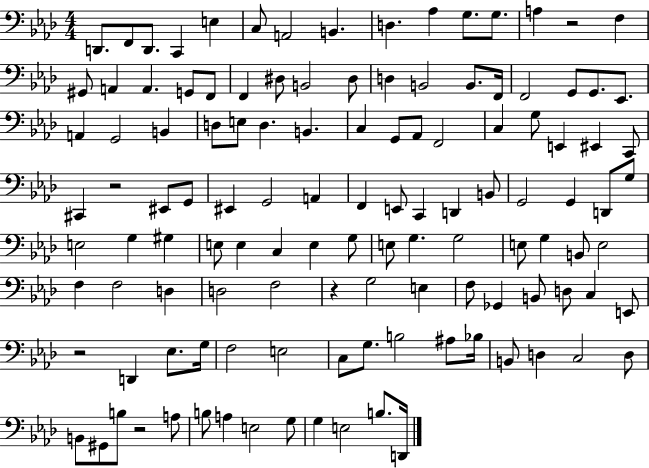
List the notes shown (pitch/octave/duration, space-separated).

D2/e. F2/e D2/e. C2/q E3/q C3/e A2/h B2/q. D3/q. Ab3/q G3/e. G3/e. A3/q R/h F3/q G#2/e A2/q A2/q. G2/e F2/e F2/q D#3/e B2/h D#3/e D3/q B2/h B2/e. F2/s F2/h G2/e G2/e. Eb2/e. A2/q G2/h B2/q D3/e E3/e D3/q. B2/q. C3/q G2/e Ab2/e F2/h C3/q G3/e E2/q E#2/q C2/e C#2/q R/h E#2/e G2/e E#2/q G2/h A2/q F2/q E2/e C2/q D2/q B2/e G2/h G2/q D2/e G3/e E3/h G3/q G#3/q E3/e E3/q C3/q E3/q G3/e E3/e G3/q. G3/h E3/e G3/q B2/e E3/h F3/q F3/h D3/q D3/h F3/h R/q G3/h E3/q F3/e Gb2/q B2/e D3/e C3/q E2/e R/h D2/q Eb3/e. G3/s F3/h E3/h C3/e G3/e. B3/h A#3/e Bb3/s B2/e D3/q C3/h D3/e B2/e G#2/e B3/e R/h A3/e B3/e A3/q E3/h G3/e G3/q E3/h B3/e. D2/s